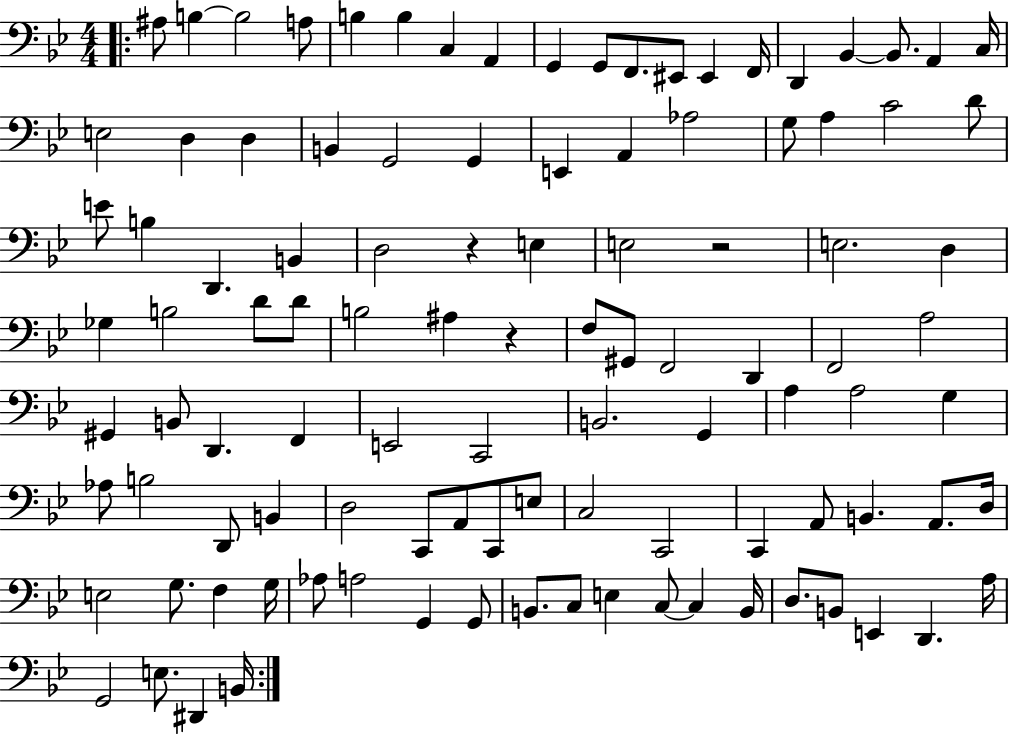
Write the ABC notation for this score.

X:1
T:
M:4/4
L:1/8
K:Bb clef=bass
|: ^A, =B,2- =B,4 =A, | =B,2 =B,2 C,2 A,,2 | G,,2 G,, F,,3/2 ^E,, ^E,,2 F,,/2 | D,,2 B,,2- B,,3/2 A,,2 C,/2 |
=E,4 D,2 D,2 | =B,,2 G,,4 G,,2 | =E,,2 A,,2 _A,4 | G, A,2 C4 D |
=E =B,2 D,,3 =B,,2 | D,4 z2 =E,2 | =E,4 z4 | =E,6 D,2 |
_G,2 =B,4 D D | =B,4 ^A,2 z2 | F, ^G,, F,,4 D,,2 | F,,4 A,4 |
^G,,2 =B,, D,,3 F,,2 | =E,,4 C,,4 | =B,,6 G,,2 | A,2 A,4 G,2 |
_A, =B,4 D,, =B,,2 | D,4 C,, A,, C,, =E, | C,4 C,,4 | C,,2 A,, =B,,3 A,,3/2 D,/2 |
=E,4 G,3/2 F,2 G,/2 | _A, =A,4 G,,2 G,, | =B,,3/2 C, =E,2 C,- C,2 =B,,/2 | D,3/2 =B,, =E,,2 D,,3 A,/2 |
G,,4 =E,3/2 ^D,,2 =B,,/2 :|